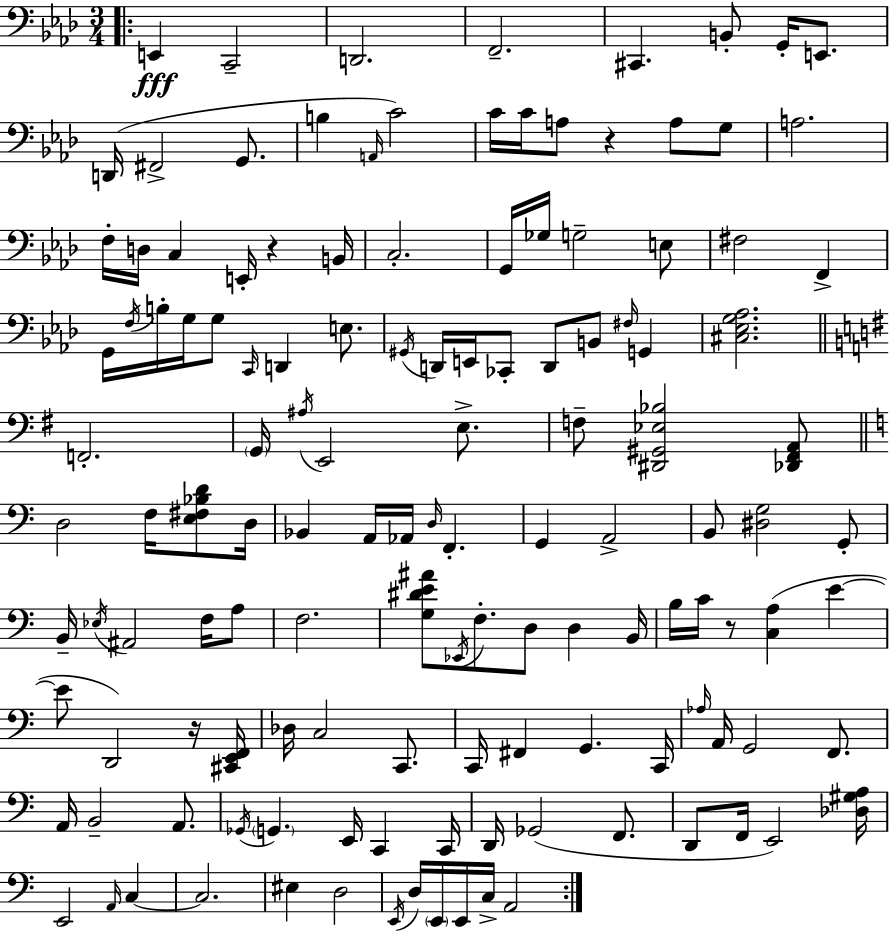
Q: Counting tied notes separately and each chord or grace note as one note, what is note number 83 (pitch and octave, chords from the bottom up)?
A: B2